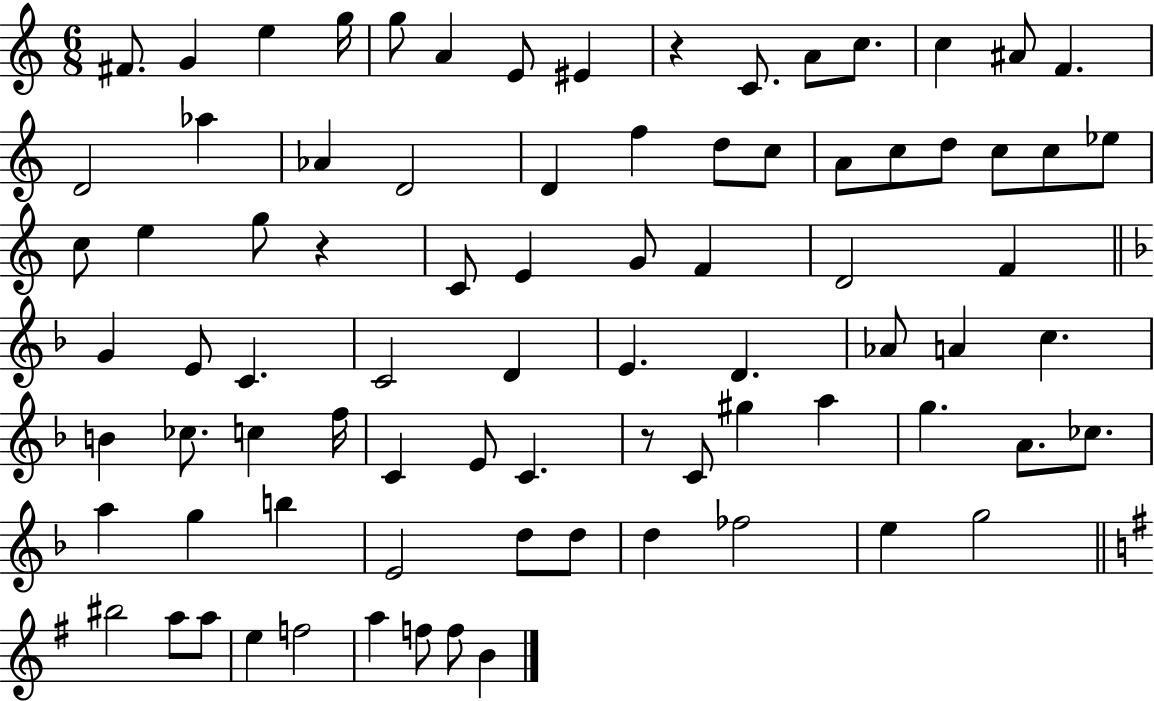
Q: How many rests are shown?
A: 3